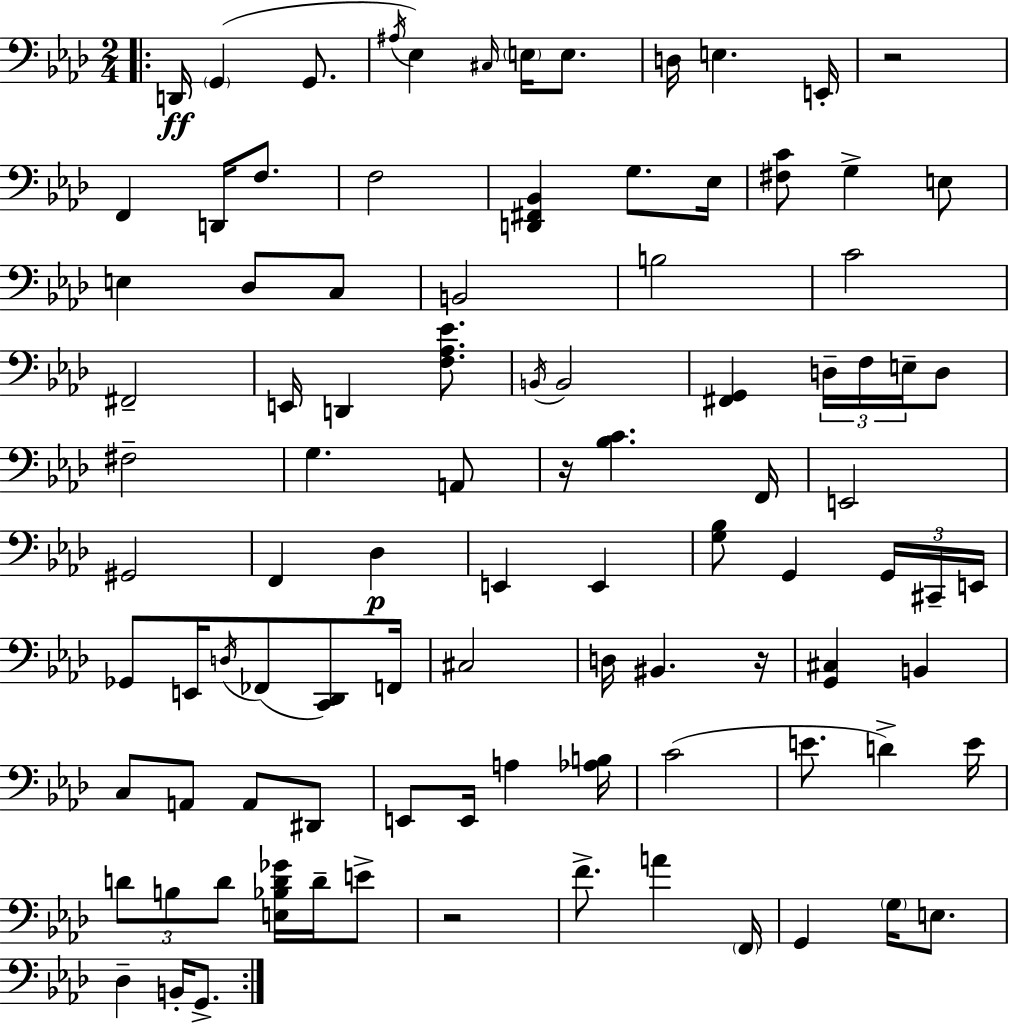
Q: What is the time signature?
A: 2/4